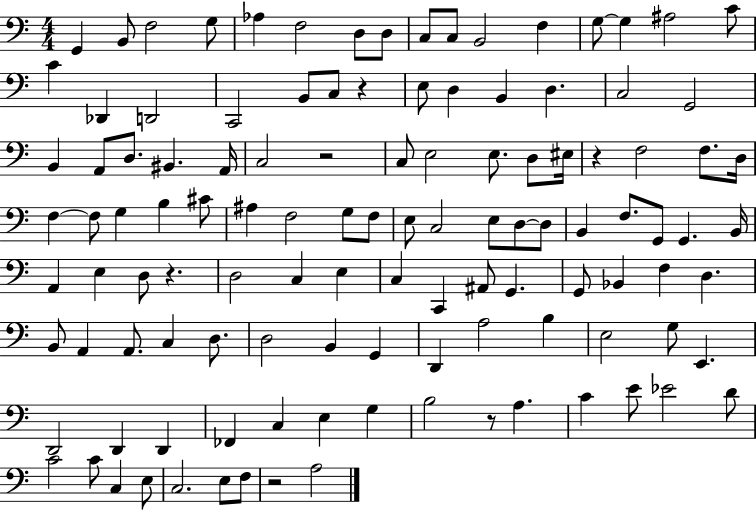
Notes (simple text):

G2/q B2/e F3/h G3/e Ab3/q F3/h D3/e D3/e C3/e C3/e B2/h F3/q G3/e G3/q A#3/h C4/e C4/q Db2/q D2/h C2/h B2/e C3/e R/q E3/e D3/q B2/q D3/q. C3/h G2/h B2/q A2/e D3/e. B#2/q. A2/s C3/h R/h C3/e E3/h E3/e. D3/e E#3/s R/q F3/h F3/e. D3/s F3/q F3/e G3/q B3/q C#4/e A#3/q F3/h G3/e F3/e E3/e C3/h E3/e D3/e D3/e B2/q F3/e. G2/e G2/q. B2/s A2/q E3/q D3/e R/q. D3/h C3/q E3/q C3/q C2/q A#2/e G2/q. G2/e Bb2/q F3/q D3/q. B2/e A2/q A2/e. C3/q D3/e. D3/h B2/q G2/q D2/q A3/h B3/q E3/h G3/e E2/q. D2/h D2/q D2/q Fb2/q C3/q E3/q G3/q B3/h R/e A3/q. C4/q E4/e Eb4/h D4/e C4/h C4/e C3/q E3/e C3/h. E3/e F3/e R/h A3/h